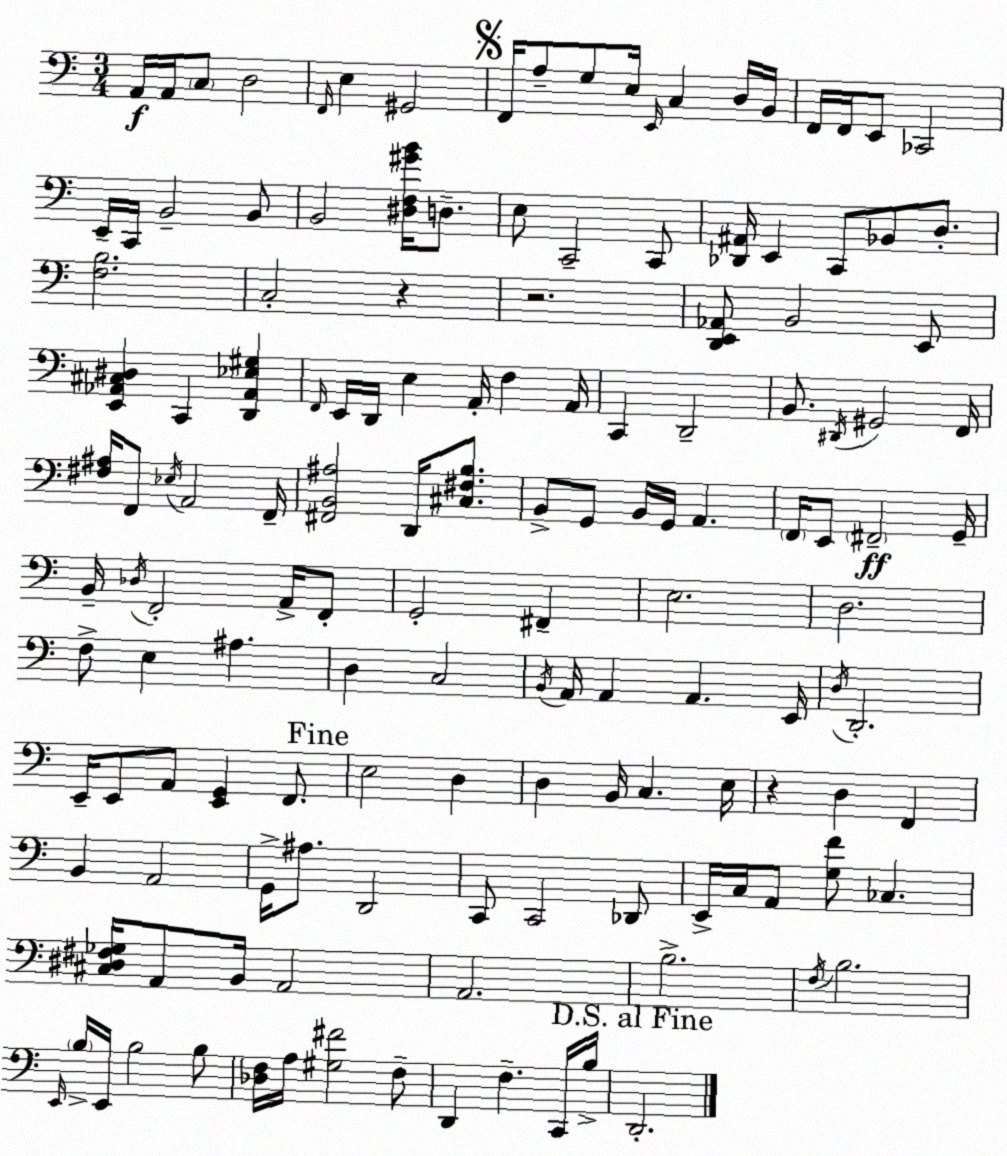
X:1
T:
M:3/4
L:1/8
K:C clef=bass
!f!A,,/2 A,,/2 C, D,4 | {F,,/2} E,2 ^G,,4 !segno!| F,,/2 !tenuto!A, G, E,/2 {E,,/2} C,2 D,/2 B,,/2 | F,,/2 F,,/2 E,, _C,,4 |
!tenuto!E,,/2 C,,/2 !tenuto!B,,4 B,, | B,,4 [^D,F,^GB]/2 !tenuto!=D,3/2 | E, !tenuto!C,,4 C,, | [_D,,^A,,]/2 E,,2 C,, _B,, .=D,3/2 |
[F,B,]6 | .C,4 z2 | z6 | [D,,E,,_A,,] B,,4 E,, |
[E,,_A,,^C,^D,]2 =C,,2 [=D,,_A,,_E,^G,]2 | {F,,/2} E,,/2 D,,/2 E,2 .A,,/2 F,2 A,,/2 | C,,2 !tenuto!D,,4 | B,,3/2 {/^D,,/2} ^G,,4 F,,/2 |
[^F,^A,]/2 =F,, {/_E,/2} =A,,4 !tenuto!=F,,/2 | [^F,,B,,^A,]4 D,,/2 [^C,^F,B,]3/2 | !accent!B,, G,, B,,/2 G,,/2 A,,3 | F,,/2 E,, !ff!!tenuto!^F,,4 !tenuto!G,,/2 |
!tenuto!B,,/2 {/_D,/2} .F,,4 !accent!A,,/2 .F,, | .G,,4 !tenuto!^F,,2 | E,6 | D,6 |
!accent!F, E,2 ^A,3 | D,2 C,4 | {/B,,/2} A,,/2 A,,2 A,,3 E,,/2 | {/D,/2} .D,,6 |
!tenuto!E,,/2 E,, A,, [E,,G,,]2 F,,3/2 "^Fine"| E,4 D,2 | D,2 B,,/2 C,3 E,/2 | z2 D,2 F,,2 |
B,,2 A,,4 | !accent!G,,/2 ^A,3/2 D,,4 | C,, C,,4 _D,, | !accent!E,,/2 C,/2 A,, [G,F] _C,3 |
[^C,^D,^F,_G,]/2 A,, B,,/2 A,,4 | A,,6 | !accent!B,6 | {/F,/2} B,6 |
{E,,/2} !accent!B,/2 E,,/2 B,4 B, | [_D,F,]/2 A,/2 [^G,^F]4 !tenuto!=F, | D,,2 !tenuto!F,3 C,,/2 !accent!B,/2 | .D,,6 "^D.S. al Fine"|]